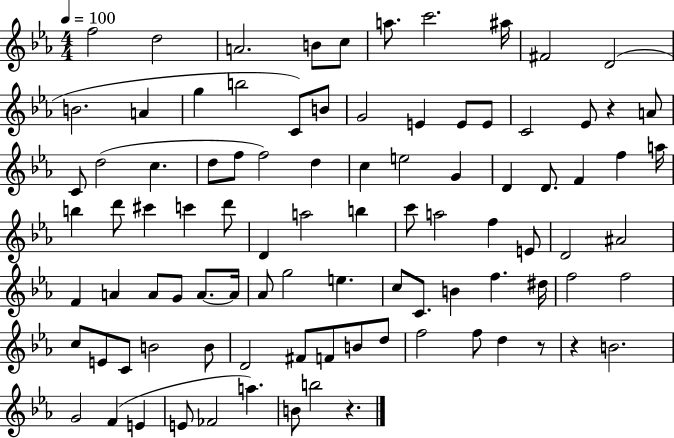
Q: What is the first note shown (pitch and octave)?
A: F5